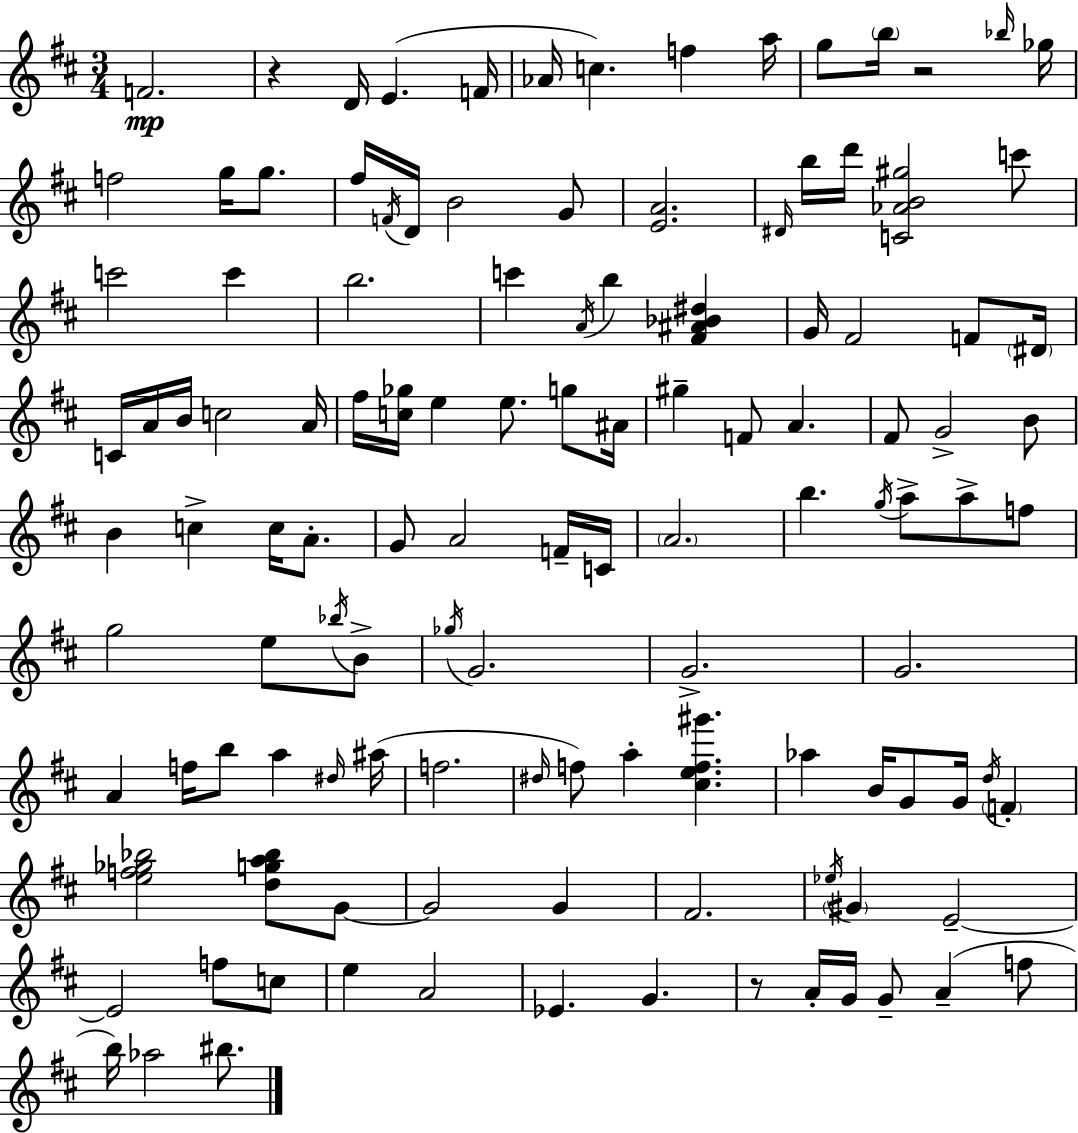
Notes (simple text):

F4/h. R/q D4/s E4/q. F4/s Ab4/s C5/q. F5/q A5/s G5/e B5/s R/h {Bb5/s} Gb5/s F5/h G5/s G5/e. F#5/s {F4/s} D4/s B4/h G4/e [E4,A4]/h. {D#4/s} B5/s D6/s [C4,Ab4,B4,G#5]/h C6/e C6/h C6/q B5/h. C6/q {A4/s} B5/q [F#4,A#4,Bb4,D#5]/q G4/s F#4/h F4/e D#4/s C4/s A4/s B4/s C5/h A4/s F#5/s [C5,Gb5]/s E5/q E5/e. G5/e A#4/s G#5/q F4/e A4/q. F#4/e G4/h B4/e B4/q C5/q C5/s A4/e. G4/e A4/h F4/s C4/s A4/h. B5/q. {G5/s} A5/e A5/e F5/e G5/h E5/e {Bb5/s} B4/e {Gb5/s} G4/h. G4/h. G4/h. A4/q F5/s B5/e A5/q {D#5/s} A#5/s F5/h. {D#5/s} F5/e A5/q [C#5,E5,F5,G#6]/q. Ab5/q B4/s G4/e G4/s {D5/s} F4/q [E5,F5,Gb5,Bb5]/h [D5,G5,A5,Bb5]/e G4/e G4/h G4/q F#4/h. {Eb5/s} G#4/q E4/h E4/h F5/e C5/e E5/q A4/h Eb4/q. G4/q. R/e A4/s G4/s G4/e A4/q F5/e B5/s Ab5/h B#5/e.